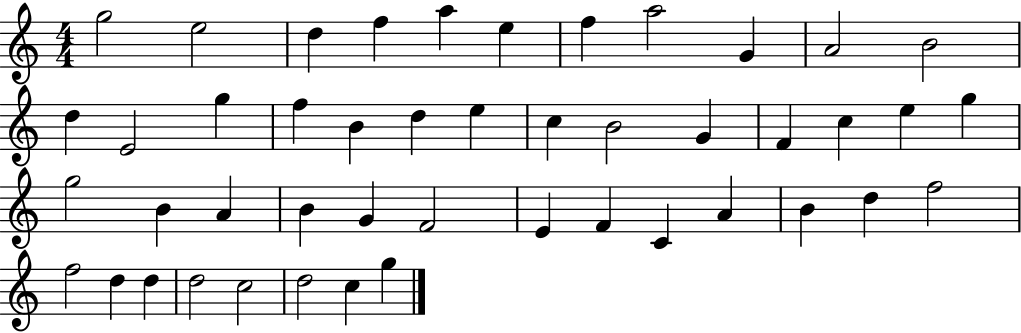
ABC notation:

X:1
T:
M:4/4
L:1/8
K:C
g4 e4 | d2 f2 a2 e2 | f2 a4 G2 | A4 B4 |
d2 E4 g2 | f2 B2 d2 e2 | c2 B4 G2 | F2 c2 e2 g2 |
g4 B2 A2 | B2 G2 F4 | E2 F2 C2 A2 | B2 d2 f4 |
f4 d2 d2 | d4 c4 | d4 c2 g2 |]